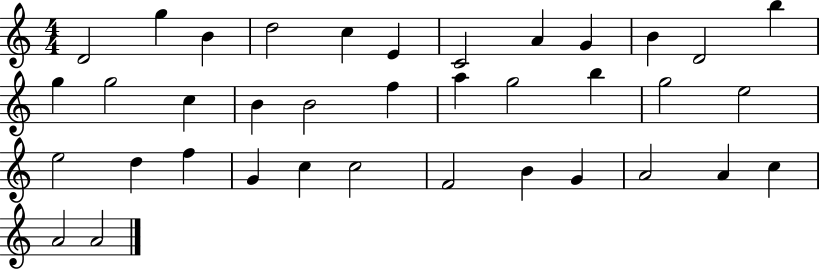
{
  \clef treble
  \numericTimeSignature
  \time 4/4
  \key c \major
  d'2 g''4 b'4 | d''2 c''4 e'4 | c'2 a'4 g'4 | b'4 d'2 b''4 | \break g''4 g''2 c''4 | b'4 b'2 f''4 | a''4 g''2 b''4 | g''2 e''2 | \break e''2 d''4 f''4 | g'4 c''4 c''2 | f'2 b'4 g'4 | a'2 a'4 c''4 | \break a'2 a'2 | \bar "|."
}